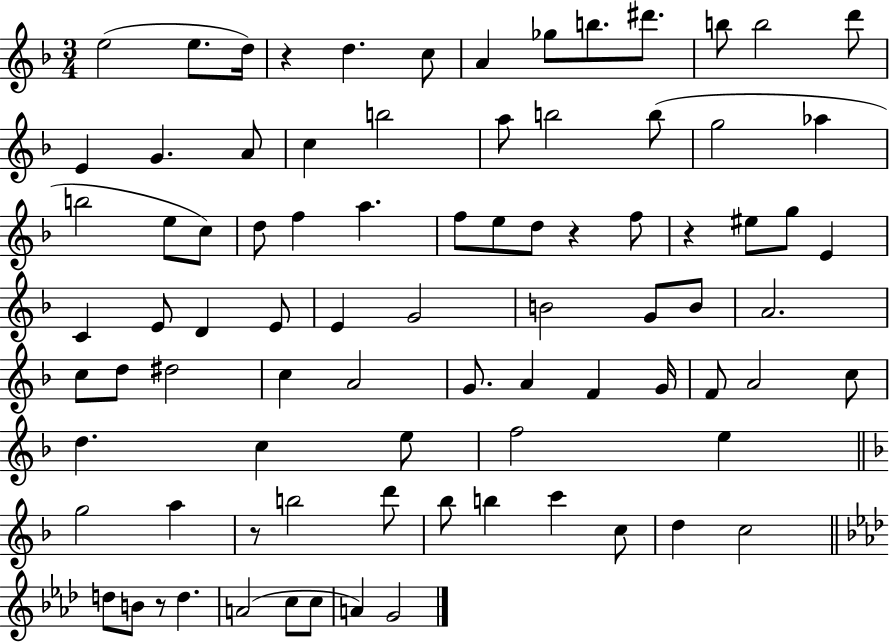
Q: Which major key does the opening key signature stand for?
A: F major